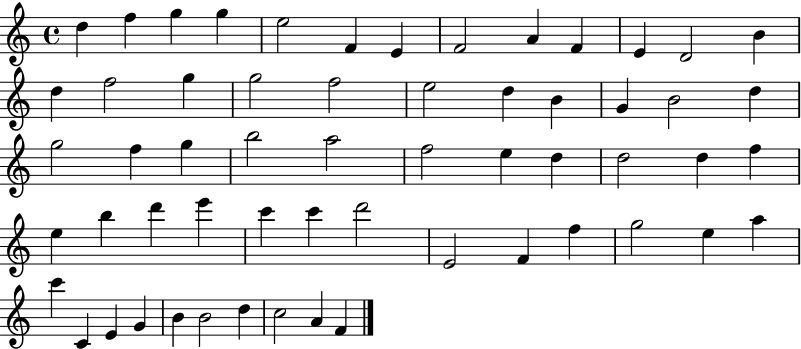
X:1
T:
M:C
L:1/8
K:C
d2 f2 g2 g2 | e4 F2 E2 | F4 A2 F2 | E2 D4 B2 |
d2 f4 g2 | g4 f4 | e4 d2 B2 | G2 B4 d2 |
g4 f2 g2 | b4 a4 | f4 e2 d2 | d4 d2 f2 |
e2 b2 d'2 e'2 | c'2 c'2 d'4 | E4 F2 f2 | g4 e2 a2 |
c'2 C2 E2 G2 | B2 B4 d2 | c4 A2 F2 |]